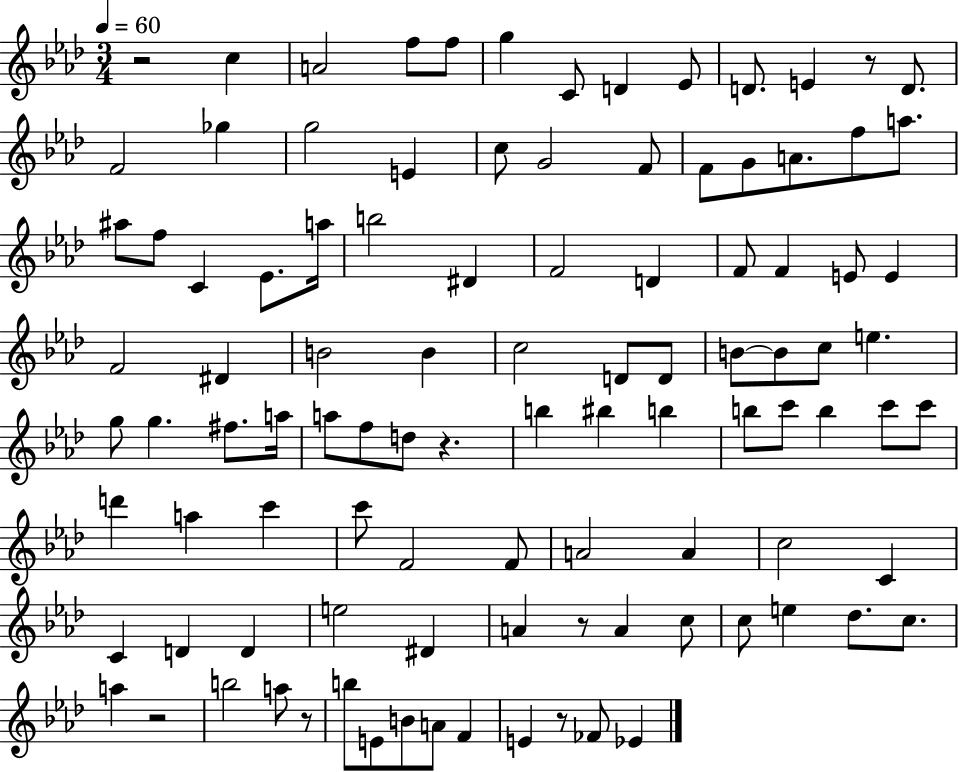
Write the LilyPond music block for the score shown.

{
  \clef treble
  \numericTimeSignature
  \time 3/4
  \key aes \major
  \tempo 4 = 60
  r2 c''4 | a'2 f''8 f''8 | g''4 c'8 d'4 ees'8 | d'8. e'4 r8 d'8. | \break f'2 ges''4 | g''2 e'4 | c''8 g'2 f'8 | f'8 g'8 a'8. f''8 a''8. | \break ais''8 f''8 c'4 ees'8. a''16 | b''2 dis'4 | f'2 d'4 | f'8 f'4 e'8 e'4 | \break f'2 dis'4 | b'2 b'4 | c''2 d'8 d'8 | b'8~ b'8 c''8 e''4. | \break g''8 g''4. fis''8. a''16 | a''8 f''8 d''8 r4. | b''4 bis''4 b''4 | b''8 c'''8 b''4 c'''8 c'''8 | \break d'''4 a''4 c'''4 | c'''8 f'2 f'8 | a'2 a'4 | c''2 c'4 | \break c'4 d'4 d'4 | e''2 dis'4 | a'4 r8 a'4 c''8 | c''8 e''4 des''8. c''8. | \break a''4 r2 | b''2 a''8 r8 | b''8 e'8 b'8 a'8 f'4 | e'4 r8 fes'8 ees'4 | \break \bar "|."
}